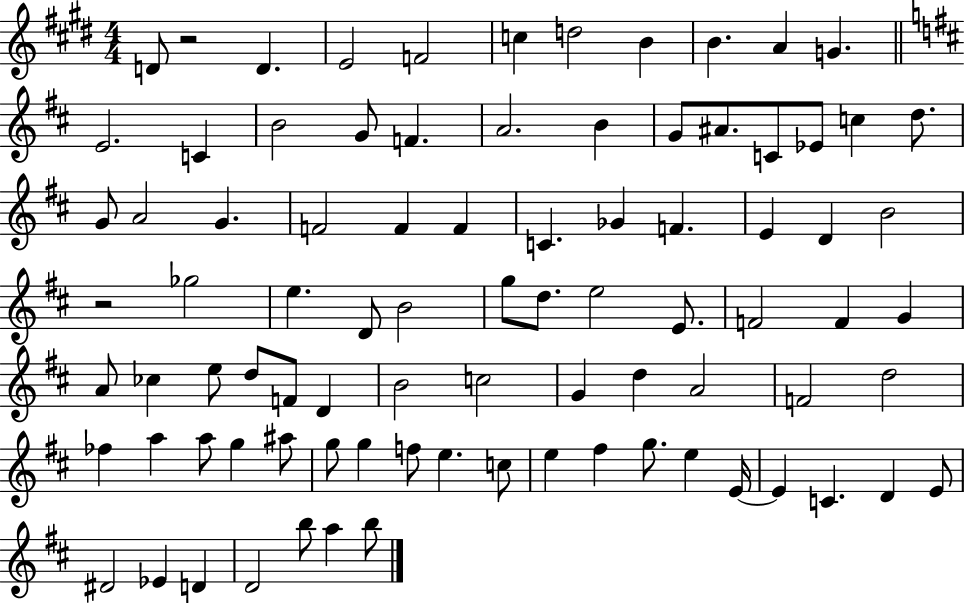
{
  \clef treble
  \numericTimeSignature
  \time 4/4
  \key e \major
  d'8 r2 d'4. | e'2 f'2 | c''4 d''2 b'4 | b'4. a'4 g'4. | \break \bar "||" \break \key d \major e'2. c'4 | b'2 g'8 f'4. | a'2. b'4 | g'8 ais'8. c'8 ees'8 c''4 d''8. | \break g'8 a'2 g'4. | f'2 f'4 f'4 | c'4. ges'4 f'4. | e'4 d'4 b'2 | \break r2 ges''2 | e''4. d'8 b'2 | g''8 d''8. e''2 e'8. | f'2 f'4 g'4 | \break a'8 ces''4 e''8 d''8 f'8 d'4 | b'2 c''2 | g'4 d''4 a'2 | f'2 d''2 | \break fes''4 a''4 a''8 g''4 ais''8 | g''8 g''4 f''8 e''4. c''8 | e''4 fis''4 g''8. e''4 e'16~ | e'4 c'4. d'4 e'8 | \break dis'2 ees'4 d'4 | d'2 b''8 a''4 b''8 | \bar "|."
}